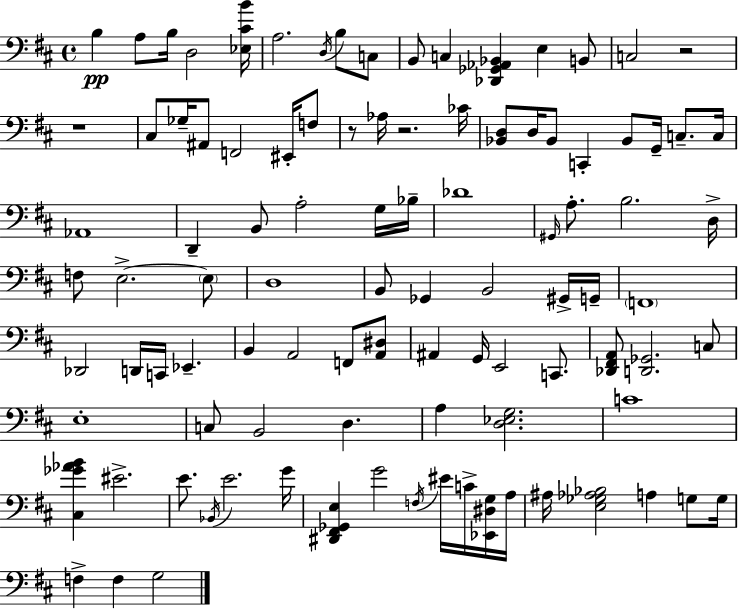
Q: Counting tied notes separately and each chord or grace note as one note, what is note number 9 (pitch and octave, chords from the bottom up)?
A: C3